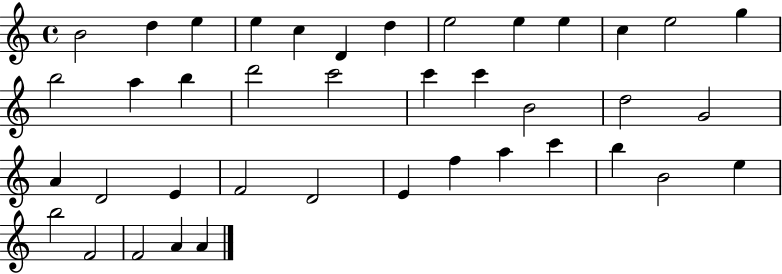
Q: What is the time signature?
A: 4/4